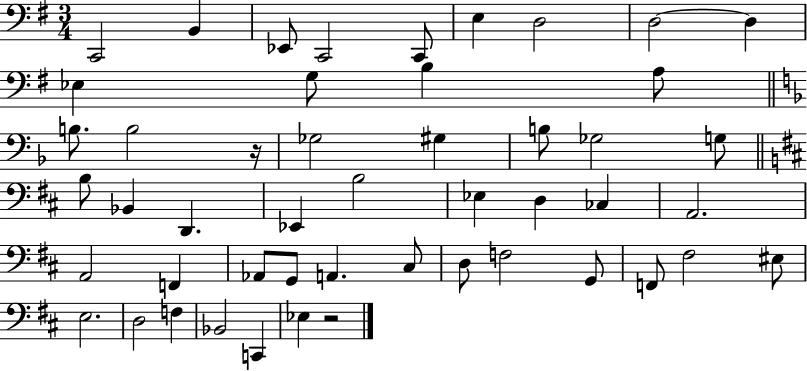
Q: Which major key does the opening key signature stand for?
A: G major